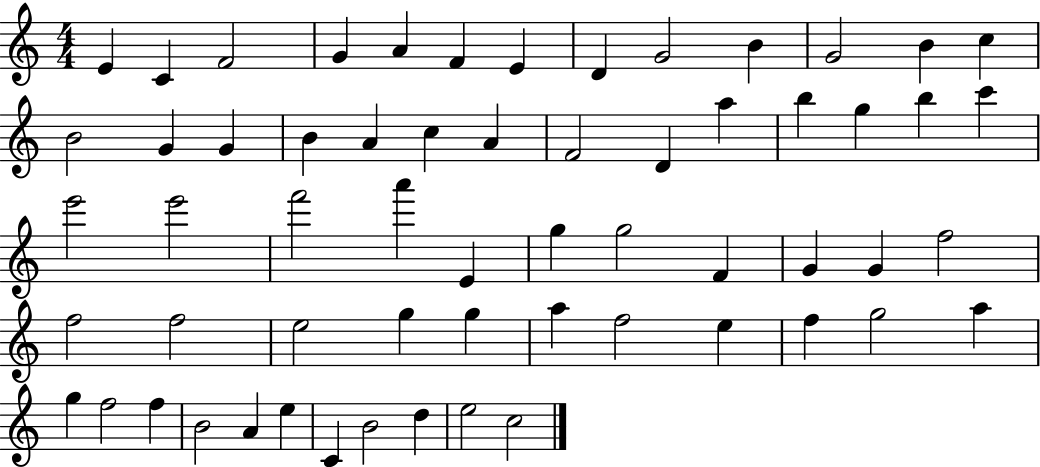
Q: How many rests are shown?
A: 0